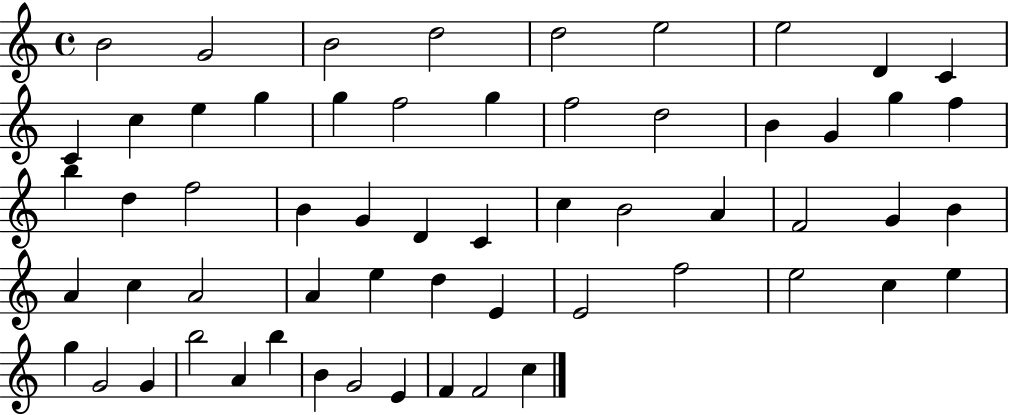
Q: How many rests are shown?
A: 0